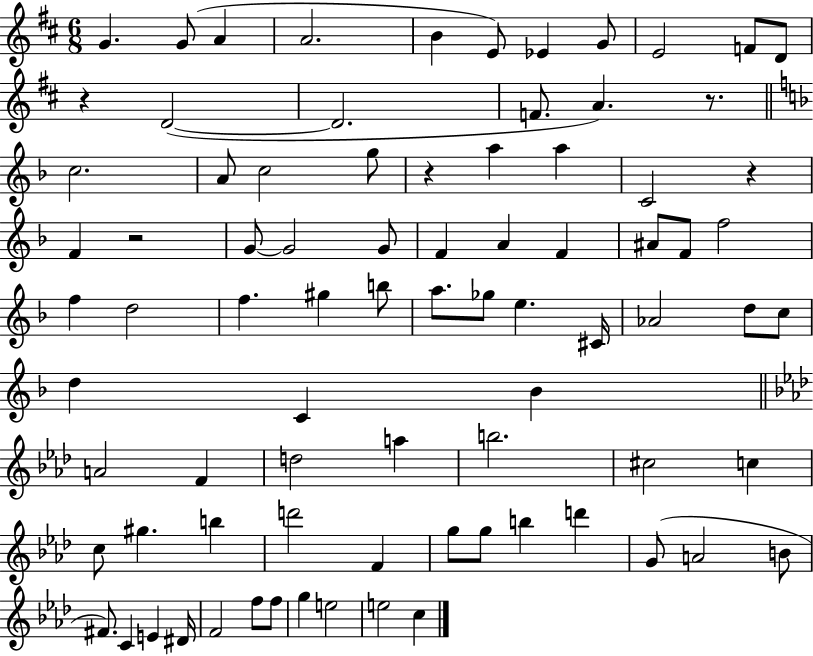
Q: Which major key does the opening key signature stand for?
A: D major